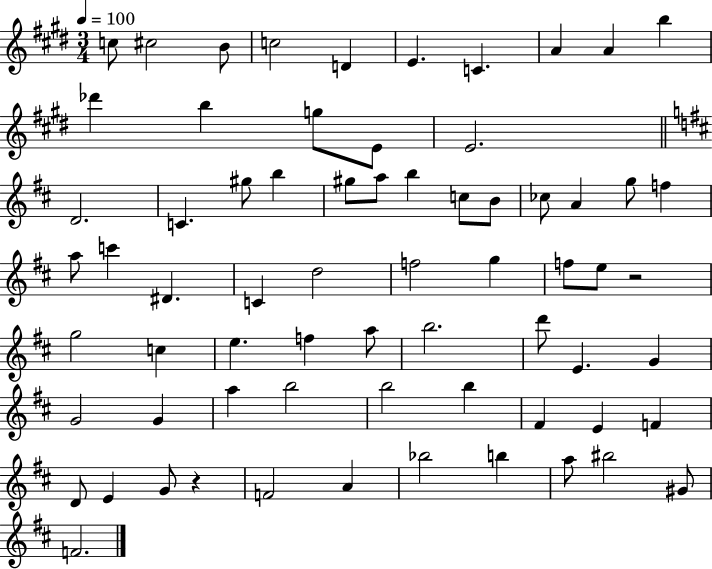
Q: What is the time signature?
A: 3/4